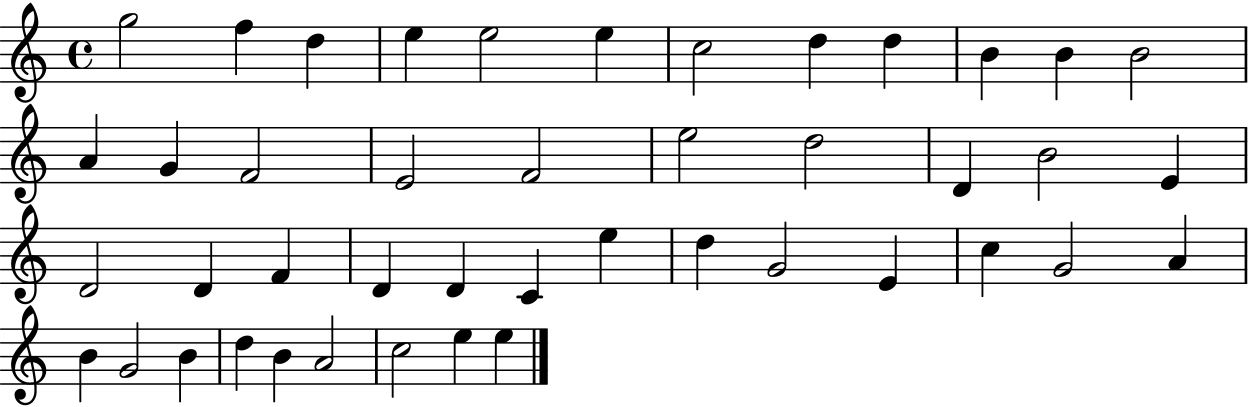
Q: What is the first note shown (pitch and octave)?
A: G5